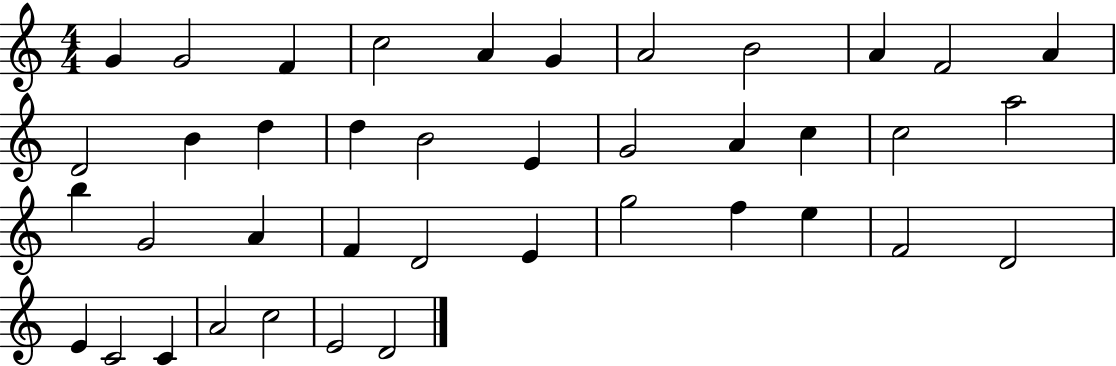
X:1
T:
M:4/4
L:1/8
K:C
G2 G4 F2 | c4 A2 G2 | A4 B4 | A2 F4 A2 |
D4 B2 d2 | d2 B4 E2 | G4 A2 c2 | c4 a4 |
b2 G4 A2 | F2 D4 E2 | g4 f2 e2 | F4 D4 |
E2 C4 C2 | A4 c4 | E4 D4 |]